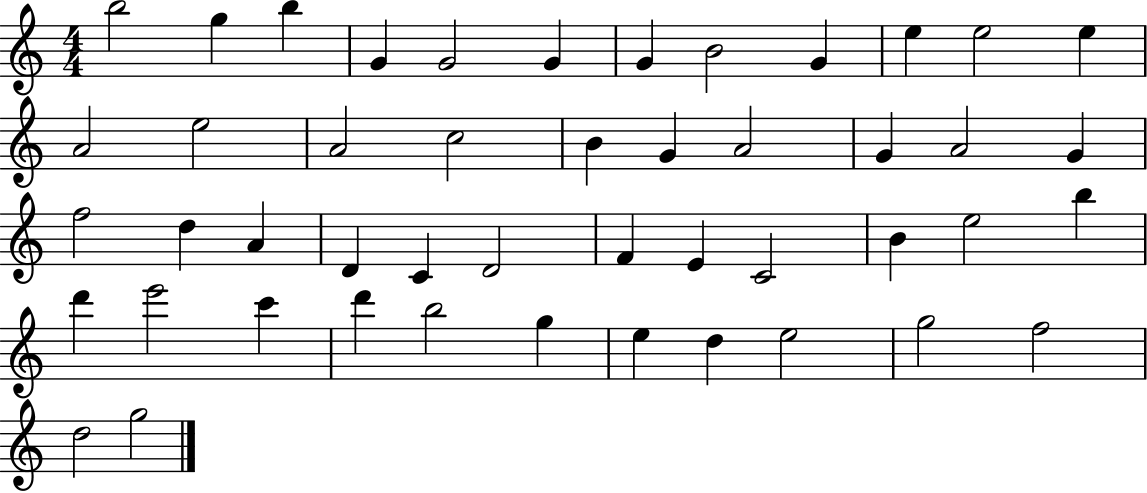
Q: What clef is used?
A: treble